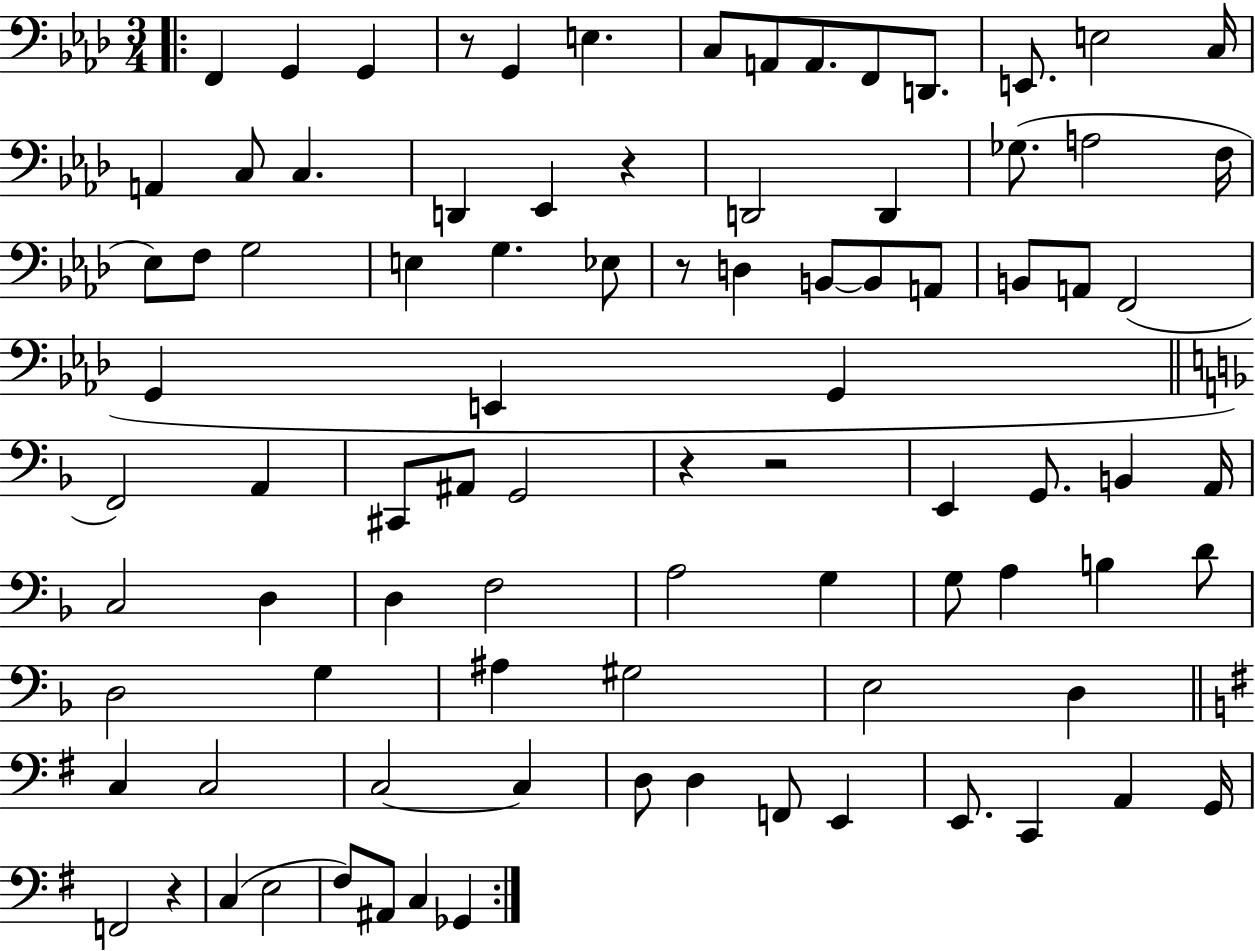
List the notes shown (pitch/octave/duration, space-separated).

F2/q G2/q G2/q R/e G2/q E3/q. C3/e A2/e A2/e. F2/e D2/e. E2/e. E3/h C3/s A2/q C3/e C3/q. D2/q Eb2/q R/q D2/h D2/q Gb3/e. A3/h F3/s Eb3/e F3/e G3/h E3/q G3/q. Eb3/e R/e D3/q B2/e B2/e A2/e B2/e A2/e F2/h G2/q E2/q G2/q F2/h A2/q C#2/e A#2/e G2/h R/q R/h E2/q G2/e. B2/q A2/s C3/h D3/q D3/q F3/h A3/h G3/q G3/e A3/q B3/q D4/e D3/h G3/q A#3/q G#3/h E3/h D3/q C3/q C3/h C3/h C3/q D3/e D3/q F2/e E2/q E2/e. C2/q A2/q G2/s F2/h R/q C3/q E3/h F#3/e A#2/e C3/q Gb2/q